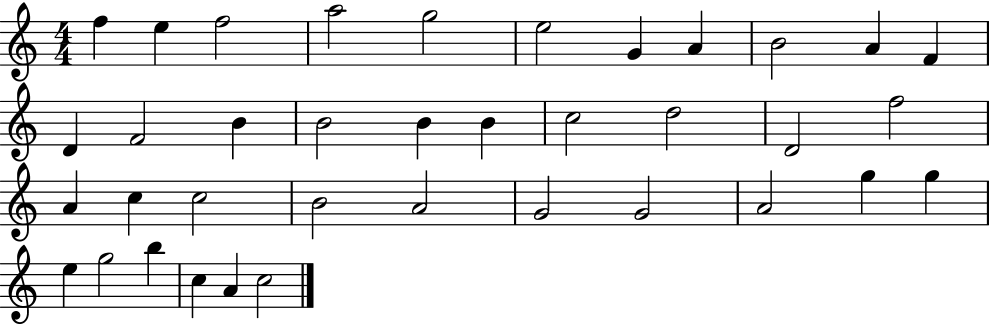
{
  \clef treble
  \numericTimeSignature
  \time 4/4
  \key c \major
  f''4 e''4 f''2 | a''2 g''2 | e''2 g'4 a'4 | b'2 a'4 f'4 | \break d'4 f'2 b'4 | b'2 b'4 b'4 | c''2 d''2 | d'2 f''2 | \break a'4 c''4 c''2 | b'2 a'2 | g'2 g'2 | a'2 g''4 g''4 | \break e''4 g''2 b''4 | c''4 a'4 c''2 | \bar "|."
}